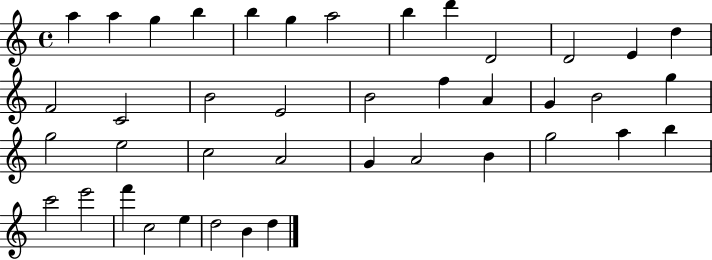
A5/q A5/q G5/q B5/q B5/q G5/q A5/h B5/q D6/q D4/h D4/h E4/q D5/q F4/h C4/h B4/h E4/h B4/h F5/q A4/q G4/q B4/h G5/q G5/h E5/h C5/h A4/h G4/q A4/h B4/q G5/h A5/q B5/q C6/h E6/h F6/q C5/h E5/q D5/h B4/q D5/q